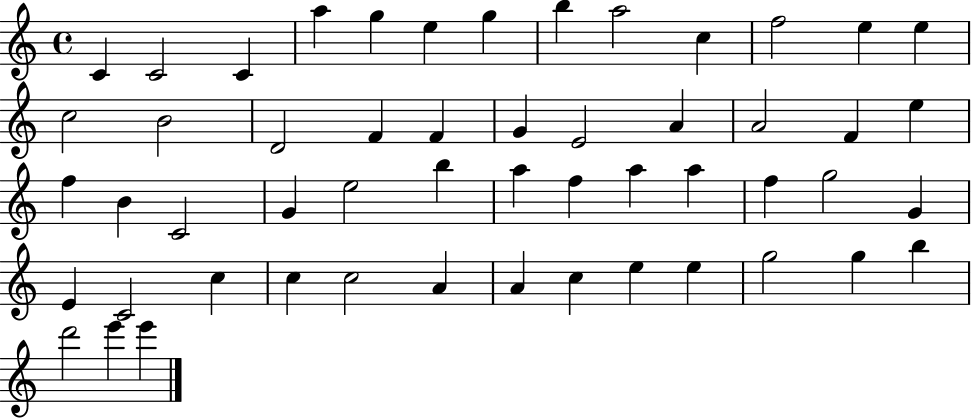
{
  \clef treble
  \time 4/4
  \defaultTimeSignature
  \key c \major
  c'4 c'2 c'4 | a''4 g''4 e''4 g''4 | b''4 a''2 c''4 | f''2 e''4 e''4 | \break c''2 b'2 | d'2 f'4 f'4 | g'4 e'2 a'4 | a'2 f'4 e''4 | \break f''4 b'4 c'2 | g'4 e''2 b''4 | a''4 f''4 a''4 a''4 | f''4 g''2 g'4 | \break e'4 c'2 c''4 | c''4 c''2 a'4 | a'4 c''4 e''4 e''4 | g''2 g''4 b''4 | \break d'''2 e'''4 e'''4 | \bar "|."
}